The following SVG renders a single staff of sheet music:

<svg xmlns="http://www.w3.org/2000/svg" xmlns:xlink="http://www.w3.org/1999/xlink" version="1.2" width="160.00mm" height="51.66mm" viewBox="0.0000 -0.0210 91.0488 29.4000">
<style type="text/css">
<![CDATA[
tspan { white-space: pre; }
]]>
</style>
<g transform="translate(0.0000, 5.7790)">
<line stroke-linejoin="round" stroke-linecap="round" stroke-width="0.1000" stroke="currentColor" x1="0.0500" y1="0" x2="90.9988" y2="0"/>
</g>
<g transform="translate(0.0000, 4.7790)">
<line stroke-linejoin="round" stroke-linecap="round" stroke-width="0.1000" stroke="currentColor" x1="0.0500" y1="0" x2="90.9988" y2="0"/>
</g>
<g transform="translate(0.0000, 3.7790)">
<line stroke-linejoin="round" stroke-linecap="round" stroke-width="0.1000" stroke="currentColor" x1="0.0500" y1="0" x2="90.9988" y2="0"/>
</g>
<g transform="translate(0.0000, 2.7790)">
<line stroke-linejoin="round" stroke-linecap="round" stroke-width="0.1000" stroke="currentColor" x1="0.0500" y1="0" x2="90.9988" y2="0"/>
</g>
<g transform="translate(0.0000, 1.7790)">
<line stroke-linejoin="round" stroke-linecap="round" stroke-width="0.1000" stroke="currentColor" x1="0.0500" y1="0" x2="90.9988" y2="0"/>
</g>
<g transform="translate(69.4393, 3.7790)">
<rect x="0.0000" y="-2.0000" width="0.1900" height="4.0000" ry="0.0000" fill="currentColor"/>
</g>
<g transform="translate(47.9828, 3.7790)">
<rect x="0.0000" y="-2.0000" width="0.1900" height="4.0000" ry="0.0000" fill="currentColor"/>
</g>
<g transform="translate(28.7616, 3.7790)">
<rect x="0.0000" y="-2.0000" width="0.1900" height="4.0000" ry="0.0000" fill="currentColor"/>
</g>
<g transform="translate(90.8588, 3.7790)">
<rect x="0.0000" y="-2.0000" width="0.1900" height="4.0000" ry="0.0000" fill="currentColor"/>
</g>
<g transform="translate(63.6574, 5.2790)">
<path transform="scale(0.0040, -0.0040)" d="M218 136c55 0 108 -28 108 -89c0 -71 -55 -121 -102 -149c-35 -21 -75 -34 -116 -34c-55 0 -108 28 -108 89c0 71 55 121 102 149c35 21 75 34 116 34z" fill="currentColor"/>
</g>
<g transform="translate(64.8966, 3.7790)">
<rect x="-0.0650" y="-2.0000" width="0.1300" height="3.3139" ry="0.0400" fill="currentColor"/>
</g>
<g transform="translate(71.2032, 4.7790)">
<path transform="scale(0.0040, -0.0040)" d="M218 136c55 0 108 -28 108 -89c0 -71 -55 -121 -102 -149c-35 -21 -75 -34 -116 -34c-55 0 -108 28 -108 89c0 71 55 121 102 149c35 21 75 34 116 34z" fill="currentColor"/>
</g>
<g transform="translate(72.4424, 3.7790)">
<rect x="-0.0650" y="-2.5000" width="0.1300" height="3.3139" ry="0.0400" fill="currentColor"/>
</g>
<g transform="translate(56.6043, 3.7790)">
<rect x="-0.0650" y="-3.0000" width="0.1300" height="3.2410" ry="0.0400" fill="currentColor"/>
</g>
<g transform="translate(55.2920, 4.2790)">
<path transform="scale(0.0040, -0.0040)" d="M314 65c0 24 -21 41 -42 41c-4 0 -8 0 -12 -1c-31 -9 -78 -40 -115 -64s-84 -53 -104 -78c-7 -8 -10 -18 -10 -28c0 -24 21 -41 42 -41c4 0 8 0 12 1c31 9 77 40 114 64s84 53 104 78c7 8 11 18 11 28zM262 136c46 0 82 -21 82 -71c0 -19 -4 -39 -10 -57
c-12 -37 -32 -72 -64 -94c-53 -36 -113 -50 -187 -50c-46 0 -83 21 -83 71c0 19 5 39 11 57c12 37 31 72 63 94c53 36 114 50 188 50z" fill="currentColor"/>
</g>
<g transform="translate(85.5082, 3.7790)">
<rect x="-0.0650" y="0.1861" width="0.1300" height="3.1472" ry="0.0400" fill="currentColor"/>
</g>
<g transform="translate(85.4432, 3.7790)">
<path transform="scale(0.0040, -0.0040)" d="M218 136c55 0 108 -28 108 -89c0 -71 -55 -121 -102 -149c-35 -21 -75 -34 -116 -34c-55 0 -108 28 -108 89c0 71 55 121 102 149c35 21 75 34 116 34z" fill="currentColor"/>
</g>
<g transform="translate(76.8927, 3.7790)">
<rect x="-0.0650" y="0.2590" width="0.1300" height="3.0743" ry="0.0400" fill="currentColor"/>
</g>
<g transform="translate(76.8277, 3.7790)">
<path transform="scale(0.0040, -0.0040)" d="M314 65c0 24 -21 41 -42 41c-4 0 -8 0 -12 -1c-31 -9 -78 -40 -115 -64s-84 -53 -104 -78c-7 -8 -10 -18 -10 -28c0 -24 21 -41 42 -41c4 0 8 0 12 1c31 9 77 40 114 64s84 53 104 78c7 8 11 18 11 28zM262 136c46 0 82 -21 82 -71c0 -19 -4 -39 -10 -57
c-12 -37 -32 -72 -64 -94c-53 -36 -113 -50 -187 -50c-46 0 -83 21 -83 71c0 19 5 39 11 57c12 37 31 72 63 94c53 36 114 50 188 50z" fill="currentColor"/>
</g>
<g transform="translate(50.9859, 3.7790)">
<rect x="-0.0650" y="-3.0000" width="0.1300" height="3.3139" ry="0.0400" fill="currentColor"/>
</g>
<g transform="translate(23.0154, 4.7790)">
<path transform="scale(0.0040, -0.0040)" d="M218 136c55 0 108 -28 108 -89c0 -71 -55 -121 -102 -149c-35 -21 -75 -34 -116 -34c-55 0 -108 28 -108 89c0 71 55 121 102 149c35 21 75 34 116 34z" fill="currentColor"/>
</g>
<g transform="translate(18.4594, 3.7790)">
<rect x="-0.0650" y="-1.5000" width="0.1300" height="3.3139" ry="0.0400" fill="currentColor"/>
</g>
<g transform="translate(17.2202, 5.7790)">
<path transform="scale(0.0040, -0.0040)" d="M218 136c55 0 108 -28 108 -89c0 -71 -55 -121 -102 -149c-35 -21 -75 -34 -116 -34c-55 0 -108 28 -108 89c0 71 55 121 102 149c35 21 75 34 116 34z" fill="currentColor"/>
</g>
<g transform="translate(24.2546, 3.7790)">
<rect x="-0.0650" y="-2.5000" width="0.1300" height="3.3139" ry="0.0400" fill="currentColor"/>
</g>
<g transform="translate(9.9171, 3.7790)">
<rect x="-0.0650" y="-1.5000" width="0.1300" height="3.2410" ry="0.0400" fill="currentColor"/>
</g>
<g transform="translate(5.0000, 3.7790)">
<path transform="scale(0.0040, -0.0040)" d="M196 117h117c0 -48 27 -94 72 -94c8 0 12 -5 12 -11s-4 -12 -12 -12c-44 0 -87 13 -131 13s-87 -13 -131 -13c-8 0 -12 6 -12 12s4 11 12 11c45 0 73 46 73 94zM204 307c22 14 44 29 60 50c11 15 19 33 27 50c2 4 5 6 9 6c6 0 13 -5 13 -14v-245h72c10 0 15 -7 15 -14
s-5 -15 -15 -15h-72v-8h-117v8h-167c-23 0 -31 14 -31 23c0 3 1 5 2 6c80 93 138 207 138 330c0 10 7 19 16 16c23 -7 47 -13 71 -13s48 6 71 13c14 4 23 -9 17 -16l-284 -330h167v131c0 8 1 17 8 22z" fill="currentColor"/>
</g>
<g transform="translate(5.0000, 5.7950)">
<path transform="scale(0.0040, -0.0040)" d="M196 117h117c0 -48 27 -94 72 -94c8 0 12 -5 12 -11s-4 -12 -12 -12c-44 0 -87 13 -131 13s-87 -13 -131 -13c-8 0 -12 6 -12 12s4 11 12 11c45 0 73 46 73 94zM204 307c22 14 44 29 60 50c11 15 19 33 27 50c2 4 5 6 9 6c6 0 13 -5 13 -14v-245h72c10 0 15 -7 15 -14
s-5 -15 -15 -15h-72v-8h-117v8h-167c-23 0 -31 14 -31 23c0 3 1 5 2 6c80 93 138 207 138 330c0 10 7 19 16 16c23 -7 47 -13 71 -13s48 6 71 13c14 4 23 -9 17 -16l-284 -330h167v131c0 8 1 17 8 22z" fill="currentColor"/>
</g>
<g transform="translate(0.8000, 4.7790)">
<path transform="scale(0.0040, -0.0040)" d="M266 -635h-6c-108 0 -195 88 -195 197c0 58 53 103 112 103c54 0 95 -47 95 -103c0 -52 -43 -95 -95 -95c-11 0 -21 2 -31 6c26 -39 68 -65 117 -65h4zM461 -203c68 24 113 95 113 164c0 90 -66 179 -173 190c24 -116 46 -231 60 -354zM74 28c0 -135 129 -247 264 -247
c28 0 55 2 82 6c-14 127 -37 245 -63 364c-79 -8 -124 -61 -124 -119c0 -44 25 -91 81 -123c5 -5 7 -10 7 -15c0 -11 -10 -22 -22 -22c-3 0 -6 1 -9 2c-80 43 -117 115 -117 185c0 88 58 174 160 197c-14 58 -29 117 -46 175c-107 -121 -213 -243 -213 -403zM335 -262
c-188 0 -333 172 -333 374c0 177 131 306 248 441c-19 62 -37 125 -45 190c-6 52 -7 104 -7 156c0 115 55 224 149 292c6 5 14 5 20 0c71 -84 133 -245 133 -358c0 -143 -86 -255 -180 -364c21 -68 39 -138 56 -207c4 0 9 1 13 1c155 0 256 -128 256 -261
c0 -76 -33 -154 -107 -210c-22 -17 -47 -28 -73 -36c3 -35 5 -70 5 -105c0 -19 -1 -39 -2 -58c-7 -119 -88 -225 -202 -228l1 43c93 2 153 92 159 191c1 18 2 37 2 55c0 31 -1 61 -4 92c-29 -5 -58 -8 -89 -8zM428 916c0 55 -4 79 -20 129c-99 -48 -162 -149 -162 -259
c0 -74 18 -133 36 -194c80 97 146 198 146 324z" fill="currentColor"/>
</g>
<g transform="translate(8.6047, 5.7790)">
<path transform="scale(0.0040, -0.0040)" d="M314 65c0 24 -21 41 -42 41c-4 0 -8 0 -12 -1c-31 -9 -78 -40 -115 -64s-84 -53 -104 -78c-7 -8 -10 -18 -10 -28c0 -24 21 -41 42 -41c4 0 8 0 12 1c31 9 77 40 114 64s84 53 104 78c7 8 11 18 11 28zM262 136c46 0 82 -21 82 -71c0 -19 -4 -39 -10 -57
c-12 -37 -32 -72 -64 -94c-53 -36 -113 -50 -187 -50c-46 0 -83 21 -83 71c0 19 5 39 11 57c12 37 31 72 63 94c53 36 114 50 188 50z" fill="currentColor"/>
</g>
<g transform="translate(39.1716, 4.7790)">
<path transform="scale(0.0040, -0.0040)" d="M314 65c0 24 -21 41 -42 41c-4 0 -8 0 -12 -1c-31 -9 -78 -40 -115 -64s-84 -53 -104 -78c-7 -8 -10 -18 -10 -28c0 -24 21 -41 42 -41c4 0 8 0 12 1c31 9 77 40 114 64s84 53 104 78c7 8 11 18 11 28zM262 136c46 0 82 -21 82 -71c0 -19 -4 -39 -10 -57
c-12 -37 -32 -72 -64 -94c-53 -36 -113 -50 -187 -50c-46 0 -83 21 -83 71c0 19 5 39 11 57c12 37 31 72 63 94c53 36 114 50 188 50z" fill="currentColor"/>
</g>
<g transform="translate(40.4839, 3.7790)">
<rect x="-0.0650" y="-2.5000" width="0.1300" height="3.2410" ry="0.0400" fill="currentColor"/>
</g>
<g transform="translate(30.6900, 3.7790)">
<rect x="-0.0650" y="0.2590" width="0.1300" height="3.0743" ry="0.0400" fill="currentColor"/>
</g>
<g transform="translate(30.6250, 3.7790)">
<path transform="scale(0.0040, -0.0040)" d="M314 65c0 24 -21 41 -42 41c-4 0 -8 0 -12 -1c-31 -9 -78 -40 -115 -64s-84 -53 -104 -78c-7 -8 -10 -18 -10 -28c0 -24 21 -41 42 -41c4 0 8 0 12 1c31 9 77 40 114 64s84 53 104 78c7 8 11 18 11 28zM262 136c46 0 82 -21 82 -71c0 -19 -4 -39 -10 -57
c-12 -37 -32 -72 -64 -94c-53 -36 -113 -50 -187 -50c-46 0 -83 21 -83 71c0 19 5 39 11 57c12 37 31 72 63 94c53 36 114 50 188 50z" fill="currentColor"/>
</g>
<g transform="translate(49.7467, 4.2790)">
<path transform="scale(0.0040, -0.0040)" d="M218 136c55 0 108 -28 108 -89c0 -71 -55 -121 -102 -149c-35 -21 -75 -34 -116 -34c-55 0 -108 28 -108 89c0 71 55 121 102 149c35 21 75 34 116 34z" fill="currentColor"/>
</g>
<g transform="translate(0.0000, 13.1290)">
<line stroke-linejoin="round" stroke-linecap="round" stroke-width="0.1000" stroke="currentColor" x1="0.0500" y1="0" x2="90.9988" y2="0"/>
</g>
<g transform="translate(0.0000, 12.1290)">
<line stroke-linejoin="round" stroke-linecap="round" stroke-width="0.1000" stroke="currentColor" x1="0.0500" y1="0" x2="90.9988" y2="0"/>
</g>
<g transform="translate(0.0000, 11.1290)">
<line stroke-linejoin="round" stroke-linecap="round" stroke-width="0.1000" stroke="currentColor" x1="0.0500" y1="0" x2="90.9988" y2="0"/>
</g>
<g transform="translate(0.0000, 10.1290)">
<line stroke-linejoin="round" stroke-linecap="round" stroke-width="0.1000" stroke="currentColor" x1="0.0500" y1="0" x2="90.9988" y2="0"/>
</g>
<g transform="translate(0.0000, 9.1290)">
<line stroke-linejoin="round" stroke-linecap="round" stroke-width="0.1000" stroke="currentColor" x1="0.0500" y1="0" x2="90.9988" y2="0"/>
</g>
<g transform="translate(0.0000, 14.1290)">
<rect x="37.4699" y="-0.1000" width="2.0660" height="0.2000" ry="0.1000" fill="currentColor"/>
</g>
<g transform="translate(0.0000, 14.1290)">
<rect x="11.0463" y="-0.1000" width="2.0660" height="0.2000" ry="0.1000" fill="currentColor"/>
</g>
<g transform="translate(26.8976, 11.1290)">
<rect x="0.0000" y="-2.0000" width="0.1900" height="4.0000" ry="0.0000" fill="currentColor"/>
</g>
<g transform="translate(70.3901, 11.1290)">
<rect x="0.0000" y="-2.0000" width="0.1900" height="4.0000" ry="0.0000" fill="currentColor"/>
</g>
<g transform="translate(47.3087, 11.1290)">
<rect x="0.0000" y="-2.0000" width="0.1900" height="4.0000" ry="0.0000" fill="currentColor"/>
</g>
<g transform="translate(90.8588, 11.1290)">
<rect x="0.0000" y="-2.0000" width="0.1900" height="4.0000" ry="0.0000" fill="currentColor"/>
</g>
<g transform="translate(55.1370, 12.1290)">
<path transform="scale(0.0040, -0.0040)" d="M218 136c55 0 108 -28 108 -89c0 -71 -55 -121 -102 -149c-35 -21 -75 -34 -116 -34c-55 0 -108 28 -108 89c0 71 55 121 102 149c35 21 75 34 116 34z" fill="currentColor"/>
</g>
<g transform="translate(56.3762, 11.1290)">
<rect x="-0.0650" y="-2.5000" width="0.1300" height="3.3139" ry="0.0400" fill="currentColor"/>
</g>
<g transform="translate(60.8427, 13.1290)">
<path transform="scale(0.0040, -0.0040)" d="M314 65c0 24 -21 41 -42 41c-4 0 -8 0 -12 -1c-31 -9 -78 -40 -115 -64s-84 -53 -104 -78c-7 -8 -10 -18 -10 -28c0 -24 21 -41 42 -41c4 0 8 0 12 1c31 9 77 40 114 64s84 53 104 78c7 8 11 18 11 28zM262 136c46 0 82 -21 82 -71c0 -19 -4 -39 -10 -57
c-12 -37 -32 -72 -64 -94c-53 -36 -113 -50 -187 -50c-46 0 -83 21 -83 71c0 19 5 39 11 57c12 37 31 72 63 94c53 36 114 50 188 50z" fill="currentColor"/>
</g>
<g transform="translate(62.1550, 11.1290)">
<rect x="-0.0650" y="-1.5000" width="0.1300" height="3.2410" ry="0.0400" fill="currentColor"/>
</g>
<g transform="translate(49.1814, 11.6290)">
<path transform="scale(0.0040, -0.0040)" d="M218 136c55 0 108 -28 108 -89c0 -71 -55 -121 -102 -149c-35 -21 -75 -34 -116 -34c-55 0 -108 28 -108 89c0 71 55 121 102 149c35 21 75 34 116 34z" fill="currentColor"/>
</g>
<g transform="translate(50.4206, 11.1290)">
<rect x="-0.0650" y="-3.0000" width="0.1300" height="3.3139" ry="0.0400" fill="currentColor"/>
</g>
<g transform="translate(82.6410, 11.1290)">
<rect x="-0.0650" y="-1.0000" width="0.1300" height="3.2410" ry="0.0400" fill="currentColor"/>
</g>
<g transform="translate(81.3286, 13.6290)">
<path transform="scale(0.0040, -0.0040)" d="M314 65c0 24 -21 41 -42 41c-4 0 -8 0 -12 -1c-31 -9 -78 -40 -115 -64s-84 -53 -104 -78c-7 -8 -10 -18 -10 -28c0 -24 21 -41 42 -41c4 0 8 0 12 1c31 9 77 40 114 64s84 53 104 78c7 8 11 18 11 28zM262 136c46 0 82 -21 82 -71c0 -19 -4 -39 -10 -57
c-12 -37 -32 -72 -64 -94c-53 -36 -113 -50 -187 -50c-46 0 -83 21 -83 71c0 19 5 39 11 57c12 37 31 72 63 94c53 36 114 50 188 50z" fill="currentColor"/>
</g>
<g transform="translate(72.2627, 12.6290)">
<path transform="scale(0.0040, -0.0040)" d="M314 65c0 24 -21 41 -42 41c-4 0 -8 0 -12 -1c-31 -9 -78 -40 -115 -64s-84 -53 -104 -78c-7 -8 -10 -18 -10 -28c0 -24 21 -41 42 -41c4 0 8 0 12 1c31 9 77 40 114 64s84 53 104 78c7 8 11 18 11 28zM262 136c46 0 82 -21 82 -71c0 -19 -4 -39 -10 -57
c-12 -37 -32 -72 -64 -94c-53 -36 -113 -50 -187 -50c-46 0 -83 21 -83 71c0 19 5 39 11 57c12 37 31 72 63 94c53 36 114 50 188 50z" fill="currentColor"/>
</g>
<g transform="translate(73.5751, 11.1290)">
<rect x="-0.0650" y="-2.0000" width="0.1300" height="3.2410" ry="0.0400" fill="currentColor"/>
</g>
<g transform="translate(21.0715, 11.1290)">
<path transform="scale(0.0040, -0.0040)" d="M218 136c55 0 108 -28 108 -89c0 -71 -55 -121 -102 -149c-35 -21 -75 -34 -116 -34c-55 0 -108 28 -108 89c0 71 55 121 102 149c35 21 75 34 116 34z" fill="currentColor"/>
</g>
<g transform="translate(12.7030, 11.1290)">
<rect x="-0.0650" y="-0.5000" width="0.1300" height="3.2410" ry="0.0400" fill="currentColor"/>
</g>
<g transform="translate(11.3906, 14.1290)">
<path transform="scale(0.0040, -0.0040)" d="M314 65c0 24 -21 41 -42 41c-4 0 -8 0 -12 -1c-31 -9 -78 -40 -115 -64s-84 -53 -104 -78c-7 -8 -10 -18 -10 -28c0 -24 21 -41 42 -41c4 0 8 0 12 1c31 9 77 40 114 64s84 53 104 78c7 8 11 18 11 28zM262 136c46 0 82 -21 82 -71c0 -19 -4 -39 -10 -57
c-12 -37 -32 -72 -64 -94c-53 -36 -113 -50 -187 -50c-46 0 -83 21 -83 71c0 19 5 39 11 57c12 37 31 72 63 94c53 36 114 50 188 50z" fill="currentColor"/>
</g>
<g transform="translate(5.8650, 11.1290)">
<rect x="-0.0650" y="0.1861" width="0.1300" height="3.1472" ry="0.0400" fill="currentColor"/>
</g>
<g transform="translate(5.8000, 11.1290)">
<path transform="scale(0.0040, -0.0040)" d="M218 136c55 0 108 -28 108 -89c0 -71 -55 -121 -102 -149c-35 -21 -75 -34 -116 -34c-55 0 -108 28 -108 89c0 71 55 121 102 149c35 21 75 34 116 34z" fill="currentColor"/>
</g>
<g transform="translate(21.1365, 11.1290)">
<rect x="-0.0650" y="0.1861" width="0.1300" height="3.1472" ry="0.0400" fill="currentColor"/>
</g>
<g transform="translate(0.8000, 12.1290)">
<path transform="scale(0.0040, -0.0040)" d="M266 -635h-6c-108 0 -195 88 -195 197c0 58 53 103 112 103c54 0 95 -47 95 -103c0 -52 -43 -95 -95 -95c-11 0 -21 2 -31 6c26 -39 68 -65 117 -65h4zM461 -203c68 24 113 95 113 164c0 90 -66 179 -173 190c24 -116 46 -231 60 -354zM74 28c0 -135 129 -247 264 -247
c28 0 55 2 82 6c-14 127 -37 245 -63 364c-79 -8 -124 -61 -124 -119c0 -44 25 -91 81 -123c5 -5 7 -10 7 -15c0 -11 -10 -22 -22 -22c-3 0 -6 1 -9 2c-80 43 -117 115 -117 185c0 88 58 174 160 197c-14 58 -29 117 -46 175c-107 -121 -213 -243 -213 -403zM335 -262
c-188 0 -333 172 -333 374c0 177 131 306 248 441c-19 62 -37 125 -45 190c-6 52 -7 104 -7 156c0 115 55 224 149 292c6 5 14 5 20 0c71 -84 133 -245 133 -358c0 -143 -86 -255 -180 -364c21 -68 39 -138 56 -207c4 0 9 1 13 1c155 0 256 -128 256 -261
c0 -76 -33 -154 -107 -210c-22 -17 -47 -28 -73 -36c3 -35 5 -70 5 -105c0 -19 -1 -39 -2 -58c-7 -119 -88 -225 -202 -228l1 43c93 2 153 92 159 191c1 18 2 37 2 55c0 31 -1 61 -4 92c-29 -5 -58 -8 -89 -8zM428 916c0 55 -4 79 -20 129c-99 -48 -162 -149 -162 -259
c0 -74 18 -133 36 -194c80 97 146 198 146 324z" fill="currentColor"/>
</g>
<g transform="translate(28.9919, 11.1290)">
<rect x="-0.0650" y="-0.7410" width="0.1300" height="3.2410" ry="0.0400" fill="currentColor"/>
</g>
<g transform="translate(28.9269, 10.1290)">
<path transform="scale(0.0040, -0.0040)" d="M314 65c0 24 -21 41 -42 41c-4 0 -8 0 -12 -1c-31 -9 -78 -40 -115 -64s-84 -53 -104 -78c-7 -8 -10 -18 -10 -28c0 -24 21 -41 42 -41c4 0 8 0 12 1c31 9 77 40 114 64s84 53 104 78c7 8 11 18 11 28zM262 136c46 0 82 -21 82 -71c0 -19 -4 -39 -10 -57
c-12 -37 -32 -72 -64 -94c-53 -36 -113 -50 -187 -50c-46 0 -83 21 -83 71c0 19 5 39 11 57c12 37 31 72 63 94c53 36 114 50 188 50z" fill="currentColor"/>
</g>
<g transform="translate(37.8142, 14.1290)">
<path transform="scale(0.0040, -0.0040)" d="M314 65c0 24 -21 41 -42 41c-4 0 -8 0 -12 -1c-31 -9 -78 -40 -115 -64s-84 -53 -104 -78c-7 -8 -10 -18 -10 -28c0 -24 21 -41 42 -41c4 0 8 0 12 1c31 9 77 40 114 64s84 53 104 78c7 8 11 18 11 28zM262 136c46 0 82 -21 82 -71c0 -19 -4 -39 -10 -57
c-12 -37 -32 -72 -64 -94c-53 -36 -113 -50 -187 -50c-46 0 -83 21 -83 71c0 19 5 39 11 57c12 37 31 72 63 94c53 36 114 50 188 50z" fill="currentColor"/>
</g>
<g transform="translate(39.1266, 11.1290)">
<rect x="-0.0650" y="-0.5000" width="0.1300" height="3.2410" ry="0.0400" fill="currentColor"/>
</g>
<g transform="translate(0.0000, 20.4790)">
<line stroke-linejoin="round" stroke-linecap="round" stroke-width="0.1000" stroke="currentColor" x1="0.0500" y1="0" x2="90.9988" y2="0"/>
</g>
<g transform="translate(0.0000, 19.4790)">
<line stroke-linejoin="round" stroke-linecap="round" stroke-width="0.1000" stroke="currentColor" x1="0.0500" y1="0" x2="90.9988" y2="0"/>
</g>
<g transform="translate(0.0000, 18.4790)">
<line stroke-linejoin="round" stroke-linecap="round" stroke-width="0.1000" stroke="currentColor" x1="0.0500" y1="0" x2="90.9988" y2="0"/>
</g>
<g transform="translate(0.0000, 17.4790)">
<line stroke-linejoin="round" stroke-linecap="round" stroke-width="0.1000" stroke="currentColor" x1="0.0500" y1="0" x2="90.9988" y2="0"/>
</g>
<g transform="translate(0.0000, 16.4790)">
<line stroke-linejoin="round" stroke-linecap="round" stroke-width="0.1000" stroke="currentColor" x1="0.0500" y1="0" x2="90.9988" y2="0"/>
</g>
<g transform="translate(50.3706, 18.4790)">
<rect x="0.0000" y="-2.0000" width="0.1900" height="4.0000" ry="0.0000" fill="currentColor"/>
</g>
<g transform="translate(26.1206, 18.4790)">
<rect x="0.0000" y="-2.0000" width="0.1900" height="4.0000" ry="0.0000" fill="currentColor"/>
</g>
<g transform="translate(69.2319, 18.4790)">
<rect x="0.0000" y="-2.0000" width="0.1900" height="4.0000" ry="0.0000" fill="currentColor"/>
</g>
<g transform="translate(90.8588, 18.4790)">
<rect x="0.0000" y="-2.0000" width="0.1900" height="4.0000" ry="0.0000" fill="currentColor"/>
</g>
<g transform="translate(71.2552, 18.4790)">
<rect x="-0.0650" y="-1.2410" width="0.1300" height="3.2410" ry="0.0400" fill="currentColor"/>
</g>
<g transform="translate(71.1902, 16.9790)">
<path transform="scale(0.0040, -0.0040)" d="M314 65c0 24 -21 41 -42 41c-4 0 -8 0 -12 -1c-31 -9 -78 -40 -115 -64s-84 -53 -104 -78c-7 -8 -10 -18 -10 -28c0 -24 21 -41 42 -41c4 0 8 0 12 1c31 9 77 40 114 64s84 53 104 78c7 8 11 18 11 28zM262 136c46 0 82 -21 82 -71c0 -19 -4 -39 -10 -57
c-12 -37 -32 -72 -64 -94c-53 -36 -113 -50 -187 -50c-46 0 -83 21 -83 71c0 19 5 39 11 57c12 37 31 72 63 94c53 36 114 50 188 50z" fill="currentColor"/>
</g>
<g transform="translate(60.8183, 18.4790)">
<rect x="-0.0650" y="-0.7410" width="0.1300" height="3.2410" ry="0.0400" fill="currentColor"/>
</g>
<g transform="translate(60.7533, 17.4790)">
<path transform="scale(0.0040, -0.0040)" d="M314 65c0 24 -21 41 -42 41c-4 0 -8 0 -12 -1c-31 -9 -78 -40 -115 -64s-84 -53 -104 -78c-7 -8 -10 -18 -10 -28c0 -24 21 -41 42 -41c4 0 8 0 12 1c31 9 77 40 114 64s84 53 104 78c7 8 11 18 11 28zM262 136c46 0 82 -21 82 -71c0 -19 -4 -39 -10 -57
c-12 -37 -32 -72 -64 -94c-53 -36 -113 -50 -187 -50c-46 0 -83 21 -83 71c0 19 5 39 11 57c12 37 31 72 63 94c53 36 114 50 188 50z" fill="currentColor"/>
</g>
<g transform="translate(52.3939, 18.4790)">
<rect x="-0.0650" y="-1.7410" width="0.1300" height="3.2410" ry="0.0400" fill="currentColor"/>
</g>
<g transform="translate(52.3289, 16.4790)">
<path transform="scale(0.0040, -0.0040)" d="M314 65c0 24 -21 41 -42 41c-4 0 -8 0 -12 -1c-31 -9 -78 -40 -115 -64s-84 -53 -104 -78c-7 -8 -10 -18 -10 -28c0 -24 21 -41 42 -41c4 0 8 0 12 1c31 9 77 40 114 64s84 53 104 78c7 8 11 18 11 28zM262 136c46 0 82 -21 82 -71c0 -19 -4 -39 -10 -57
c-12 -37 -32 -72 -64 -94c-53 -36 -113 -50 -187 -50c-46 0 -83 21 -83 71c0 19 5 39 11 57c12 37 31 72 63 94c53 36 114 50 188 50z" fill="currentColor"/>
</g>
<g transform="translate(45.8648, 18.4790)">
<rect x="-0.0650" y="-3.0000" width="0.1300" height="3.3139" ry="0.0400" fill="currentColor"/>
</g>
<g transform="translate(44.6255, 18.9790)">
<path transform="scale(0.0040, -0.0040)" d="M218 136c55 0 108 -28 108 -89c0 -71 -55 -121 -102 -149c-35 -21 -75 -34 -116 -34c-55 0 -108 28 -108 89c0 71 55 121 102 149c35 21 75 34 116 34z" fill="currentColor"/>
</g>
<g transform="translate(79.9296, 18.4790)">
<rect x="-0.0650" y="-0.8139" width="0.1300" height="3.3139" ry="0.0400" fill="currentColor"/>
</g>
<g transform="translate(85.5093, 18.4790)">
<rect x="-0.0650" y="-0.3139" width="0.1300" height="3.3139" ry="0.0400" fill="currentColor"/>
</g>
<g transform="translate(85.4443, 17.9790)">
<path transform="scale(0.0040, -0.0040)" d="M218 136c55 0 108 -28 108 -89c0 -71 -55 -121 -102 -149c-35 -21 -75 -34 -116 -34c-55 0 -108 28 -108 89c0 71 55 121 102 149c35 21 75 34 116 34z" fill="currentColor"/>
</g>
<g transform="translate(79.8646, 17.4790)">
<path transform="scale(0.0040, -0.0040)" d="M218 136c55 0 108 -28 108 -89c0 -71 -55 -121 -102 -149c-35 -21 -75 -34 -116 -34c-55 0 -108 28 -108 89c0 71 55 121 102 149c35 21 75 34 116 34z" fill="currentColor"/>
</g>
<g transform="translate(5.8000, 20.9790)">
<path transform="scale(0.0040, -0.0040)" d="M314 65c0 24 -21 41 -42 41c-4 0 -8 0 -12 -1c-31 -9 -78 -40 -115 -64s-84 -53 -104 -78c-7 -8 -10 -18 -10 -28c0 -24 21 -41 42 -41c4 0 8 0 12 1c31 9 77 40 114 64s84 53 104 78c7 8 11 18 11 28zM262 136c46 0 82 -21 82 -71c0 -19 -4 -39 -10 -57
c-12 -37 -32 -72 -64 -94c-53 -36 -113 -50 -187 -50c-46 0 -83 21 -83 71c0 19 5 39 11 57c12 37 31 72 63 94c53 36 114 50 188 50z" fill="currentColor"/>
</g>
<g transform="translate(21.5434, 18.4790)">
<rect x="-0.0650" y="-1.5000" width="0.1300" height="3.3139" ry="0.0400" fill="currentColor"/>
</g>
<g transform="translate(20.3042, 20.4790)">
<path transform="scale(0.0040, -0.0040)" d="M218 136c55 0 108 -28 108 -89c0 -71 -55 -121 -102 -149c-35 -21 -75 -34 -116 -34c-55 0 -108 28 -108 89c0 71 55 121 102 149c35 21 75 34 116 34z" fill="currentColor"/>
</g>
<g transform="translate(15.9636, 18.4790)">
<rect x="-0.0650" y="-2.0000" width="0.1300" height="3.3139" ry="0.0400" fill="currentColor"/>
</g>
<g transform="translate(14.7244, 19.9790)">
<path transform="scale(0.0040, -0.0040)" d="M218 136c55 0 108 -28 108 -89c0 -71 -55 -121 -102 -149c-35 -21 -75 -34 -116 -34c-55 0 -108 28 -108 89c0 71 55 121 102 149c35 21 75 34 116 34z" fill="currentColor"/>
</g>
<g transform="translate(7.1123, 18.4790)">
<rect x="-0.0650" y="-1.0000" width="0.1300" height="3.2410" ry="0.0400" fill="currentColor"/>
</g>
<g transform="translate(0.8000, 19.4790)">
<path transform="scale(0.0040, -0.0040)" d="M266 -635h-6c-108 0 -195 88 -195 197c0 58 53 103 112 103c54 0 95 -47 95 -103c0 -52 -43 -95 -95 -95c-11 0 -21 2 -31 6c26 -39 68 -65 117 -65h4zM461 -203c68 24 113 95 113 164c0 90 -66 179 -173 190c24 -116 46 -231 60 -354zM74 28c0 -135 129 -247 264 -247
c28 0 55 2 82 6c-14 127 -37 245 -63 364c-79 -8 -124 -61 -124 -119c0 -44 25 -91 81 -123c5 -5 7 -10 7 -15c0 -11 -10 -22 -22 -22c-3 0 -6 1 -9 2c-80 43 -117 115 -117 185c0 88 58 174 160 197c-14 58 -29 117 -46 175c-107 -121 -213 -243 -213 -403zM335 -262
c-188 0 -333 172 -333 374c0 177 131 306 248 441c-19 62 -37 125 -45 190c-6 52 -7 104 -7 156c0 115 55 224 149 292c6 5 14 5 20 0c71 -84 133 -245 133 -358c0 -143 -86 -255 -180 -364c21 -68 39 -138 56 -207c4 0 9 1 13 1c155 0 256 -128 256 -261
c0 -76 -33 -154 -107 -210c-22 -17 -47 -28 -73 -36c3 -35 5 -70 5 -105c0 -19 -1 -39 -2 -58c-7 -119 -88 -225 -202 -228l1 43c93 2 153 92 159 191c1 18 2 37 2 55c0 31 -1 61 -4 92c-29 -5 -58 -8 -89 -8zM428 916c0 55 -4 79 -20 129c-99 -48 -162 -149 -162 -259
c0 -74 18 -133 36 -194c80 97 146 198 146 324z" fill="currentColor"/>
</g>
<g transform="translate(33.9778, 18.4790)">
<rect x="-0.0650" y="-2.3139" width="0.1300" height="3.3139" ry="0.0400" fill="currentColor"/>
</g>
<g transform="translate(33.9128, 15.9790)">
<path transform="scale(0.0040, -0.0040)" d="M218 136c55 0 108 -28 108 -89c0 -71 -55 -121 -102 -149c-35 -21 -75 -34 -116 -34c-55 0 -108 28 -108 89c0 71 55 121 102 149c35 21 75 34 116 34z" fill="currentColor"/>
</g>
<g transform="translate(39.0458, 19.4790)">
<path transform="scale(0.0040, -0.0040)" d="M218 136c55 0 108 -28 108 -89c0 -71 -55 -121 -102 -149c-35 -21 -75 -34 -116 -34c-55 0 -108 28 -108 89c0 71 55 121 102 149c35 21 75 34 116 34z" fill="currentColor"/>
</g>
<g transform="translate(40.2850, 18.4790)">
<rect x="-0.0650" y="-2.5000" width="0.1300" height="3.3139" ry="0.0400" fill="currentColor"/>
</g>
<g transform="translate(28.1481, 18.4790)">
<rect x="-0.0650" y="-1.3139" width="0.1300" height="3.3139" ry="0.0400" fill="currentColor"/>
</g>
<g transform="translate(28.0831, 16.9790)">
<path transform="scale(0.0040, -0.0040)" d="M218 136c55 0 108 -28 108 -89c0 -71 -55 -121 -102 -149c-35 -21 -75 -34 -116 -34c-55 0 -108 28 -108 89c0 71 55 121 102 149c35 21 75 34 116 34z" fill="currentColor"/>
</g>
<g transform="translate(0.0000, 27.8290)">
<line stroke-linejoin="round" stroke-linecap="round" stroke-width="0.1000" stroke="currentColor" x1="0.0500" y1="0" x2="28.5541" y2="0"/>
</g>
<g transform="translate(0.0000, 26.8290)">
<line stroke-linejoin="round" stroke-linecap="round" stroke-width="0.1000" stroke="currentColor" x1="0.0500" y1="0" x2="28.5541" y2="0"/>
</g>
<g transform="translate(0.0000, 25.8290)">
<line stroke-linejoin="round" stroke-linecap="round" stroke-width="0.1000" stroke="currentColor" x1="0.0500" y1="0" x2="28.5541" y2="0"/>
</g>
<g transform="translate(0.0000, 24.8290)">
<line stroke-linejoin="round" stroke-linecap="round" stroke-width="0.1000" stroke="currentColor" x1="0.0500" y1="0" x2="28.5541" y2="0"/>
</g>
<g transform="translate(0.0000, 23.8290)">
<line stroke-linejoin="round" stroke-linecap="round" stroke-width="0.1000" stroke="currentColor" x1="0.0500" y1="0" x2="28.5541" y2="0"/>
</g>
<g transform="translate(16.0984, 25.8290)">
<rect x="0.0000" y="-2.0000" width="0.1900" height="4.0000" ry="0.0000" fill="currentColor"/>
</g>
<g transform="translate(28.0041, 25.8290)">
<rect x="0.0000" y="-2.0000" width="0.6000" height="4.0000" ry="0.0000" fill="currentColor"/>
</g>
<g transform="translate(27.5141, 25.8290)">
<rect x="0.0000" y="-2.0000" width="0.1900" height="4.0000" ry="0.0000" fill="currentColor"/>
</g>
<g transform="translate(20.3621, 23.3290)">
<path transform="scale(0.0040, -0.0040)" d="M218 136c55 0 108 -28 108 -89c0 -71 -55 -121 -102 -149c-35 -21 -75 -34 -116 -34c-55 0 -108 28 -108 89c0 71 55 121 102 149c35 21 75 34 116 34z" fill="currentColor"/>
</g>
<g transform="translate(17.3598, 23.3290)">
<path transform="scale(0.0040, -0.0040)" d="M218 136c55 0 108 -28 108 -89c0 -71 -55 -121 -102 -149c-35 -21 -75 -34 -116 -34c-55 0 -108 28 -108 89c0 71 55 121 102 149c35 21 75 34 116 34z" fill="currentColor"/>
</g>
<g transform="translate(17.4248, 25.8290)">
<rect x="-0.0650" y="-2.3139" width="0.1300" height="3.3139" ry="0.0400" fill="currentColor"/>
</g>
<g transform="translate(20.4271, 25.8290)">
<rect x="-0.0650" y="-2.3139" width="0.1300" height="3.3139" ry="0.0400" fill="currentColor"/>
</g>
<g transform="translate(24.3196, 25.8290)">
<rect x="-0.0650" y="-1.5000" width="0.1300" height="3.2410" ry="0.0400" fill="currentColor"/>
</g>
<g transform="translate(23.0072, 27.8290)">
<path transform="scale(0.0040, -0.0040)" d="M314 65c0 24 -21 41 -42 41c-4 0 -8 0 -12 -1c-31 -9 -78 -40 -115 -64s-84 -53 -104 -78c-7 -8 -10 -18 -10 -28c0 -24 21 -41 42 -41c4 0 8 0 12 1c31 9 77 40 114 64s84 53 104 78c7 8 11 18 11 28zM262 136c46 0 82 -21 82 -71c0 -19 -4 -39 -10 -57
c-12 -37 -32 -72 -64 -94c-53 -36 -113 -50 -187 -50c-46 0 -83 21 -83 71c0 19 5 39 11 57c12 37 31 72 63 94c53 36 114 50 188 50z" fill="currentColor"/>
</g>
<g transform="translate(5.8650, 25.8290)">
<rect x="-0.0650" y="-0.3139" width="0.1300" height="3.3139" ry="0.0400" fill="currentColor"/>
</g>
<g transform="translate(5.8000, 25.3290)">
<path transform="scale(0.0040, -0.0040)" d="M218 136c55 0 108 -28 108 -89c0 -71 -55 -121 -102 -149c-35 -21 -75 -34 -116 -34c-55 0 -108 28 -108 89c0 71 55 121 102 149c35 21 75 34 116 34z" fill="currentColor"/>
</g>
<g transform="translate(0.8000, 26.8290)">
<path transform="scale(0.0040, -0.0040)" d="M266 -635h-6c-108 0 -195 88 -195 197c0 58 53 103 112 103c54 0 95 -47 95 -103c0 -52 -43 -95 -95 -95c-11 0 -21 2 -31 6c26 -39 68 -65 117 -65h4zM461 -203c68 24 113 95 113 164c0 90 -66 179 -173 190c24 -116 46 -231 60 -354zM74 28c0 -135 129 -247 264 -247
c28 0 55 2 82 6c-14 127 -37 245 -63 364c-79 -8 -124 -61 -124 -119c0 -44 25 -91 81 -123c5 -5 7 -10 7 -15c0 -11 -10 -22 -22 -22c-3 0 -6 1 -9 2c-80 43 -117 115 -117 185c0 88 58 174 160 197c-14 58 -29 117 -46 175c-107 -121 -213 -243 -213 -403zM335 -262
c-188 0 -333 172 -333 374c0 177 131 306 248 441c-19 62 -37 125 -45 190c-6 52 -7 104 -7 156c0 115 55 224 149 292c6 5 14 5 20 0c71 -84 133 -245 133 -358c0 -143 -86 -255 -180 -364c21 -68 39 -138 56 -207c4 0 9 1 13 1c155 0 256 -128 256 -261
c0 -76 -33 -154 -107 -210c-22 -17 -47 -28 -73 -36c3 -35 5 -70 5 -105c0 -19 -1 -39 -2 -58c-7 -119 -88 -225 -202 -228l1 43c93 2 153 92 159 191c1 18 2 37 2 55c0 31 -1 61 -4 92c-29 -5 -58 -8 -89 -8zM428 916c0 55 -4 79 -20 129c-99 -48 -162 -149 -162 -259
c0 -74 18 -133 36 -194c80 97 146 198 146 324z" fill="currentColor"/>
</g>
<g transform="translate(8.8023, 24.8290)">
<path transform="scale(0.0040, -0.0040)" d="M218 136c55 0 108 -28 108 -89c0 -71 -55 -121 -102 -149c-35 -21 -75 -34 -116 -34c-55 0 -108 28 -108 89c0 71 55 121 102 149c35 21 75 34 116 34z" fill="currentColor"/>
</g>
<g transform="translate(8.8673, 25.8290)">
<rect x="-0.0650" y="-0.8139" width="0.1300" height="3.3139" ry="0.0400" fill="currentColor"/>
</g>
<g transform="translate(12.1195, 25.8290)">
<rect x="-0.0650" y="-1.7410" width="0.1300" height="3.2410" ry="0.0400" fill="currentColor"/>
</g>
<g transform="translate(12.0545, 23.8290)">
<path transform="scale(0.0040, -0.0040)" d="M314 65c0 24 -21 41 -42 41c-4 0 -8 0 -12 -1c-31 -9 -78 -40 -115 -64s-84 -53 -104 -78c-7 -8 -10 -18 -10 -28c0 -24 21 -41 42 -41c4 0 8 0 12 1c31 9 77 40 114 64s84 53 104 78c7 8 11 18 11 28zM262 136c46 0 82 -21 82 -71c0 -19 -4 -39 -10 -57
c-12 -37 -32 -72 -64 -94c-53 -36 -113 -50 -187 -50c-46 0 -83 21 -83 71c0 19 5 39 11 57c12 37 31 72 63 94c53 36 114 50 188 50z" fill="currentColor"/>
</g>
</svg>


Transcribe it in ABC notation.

X:1
T:
M:4/4
L:1/8
K:C
E4 E2 G2 | B4 G4 | A2 A4 F2 | G2 B4 B2 |
B2 C4 B2 | d4 C4 | A2 G2 E4 | F4 D4 |
D4 F2 E2 | e2 g2 G2 A2 | f4 d4 | e4 d2 c2 |
c2 d2 f4 | g2 g2 E4 |]